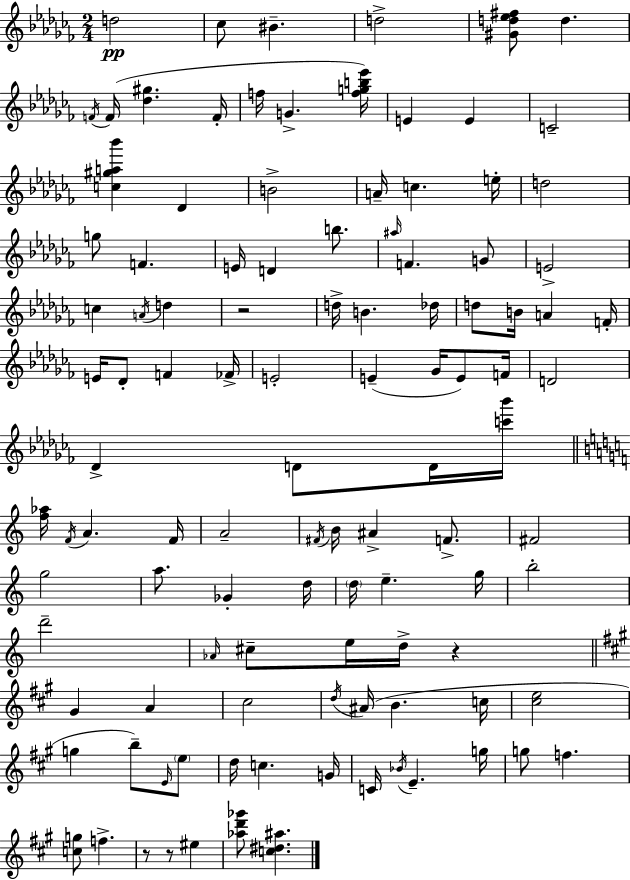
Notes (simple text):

D5/h Cb5/e B#4/q. D5/h [G#4,D5,Eb5,F#5]/e D5/q. {F4/s} F4/s [Db5,G#5]/q. F4/s F5/s G4/q. [F5,G5,B5,Eb6]/s E4/q E4/q C4/h [C5,G#5,A5,Bb6]/q Db4/q B4/h A4/s C5/q. E5/s D5/h G5/e F4/q. E4/s D4/q B5/e. {A#5/s} F4/q. G4/e E4/h C5/q {A4/s} D5/q R/h D5/s B4/q. Db5/s D5/e B4/s A4/q F4/s E4/s Db4/e F4/q Fb4/s E4/h E4/q Gb4/s E4/e F4/s D4/h Db4/q D4/e D4/s [C6,Bb6]/s [F5,Ab5]/s {F4/s} A4/q. F4/s A4/h {F#4/s} B4/s A#4/q F4/e. F#4/h G5/h A5/e. Gb4/q D5/s D5/s E5/q. G5/s B5/h D6/h {Ab4/s} C#5/e E5/s D5/s R/q G#4/q A4/q C#5/h {D5/s} A#4/s B4/q. C5/s [C#5,E5]/h G5/q B5/e {E4/s} E5/e D5/s C5/q. G4/s C4/s {Bb4/s} E4/q. G5/s G5/e F5/q. [C5,G5]/e F5/q. R/e R/e E#5/q [Ab5,D6,Gb6]/e [C5,D#5,A#5]/q.